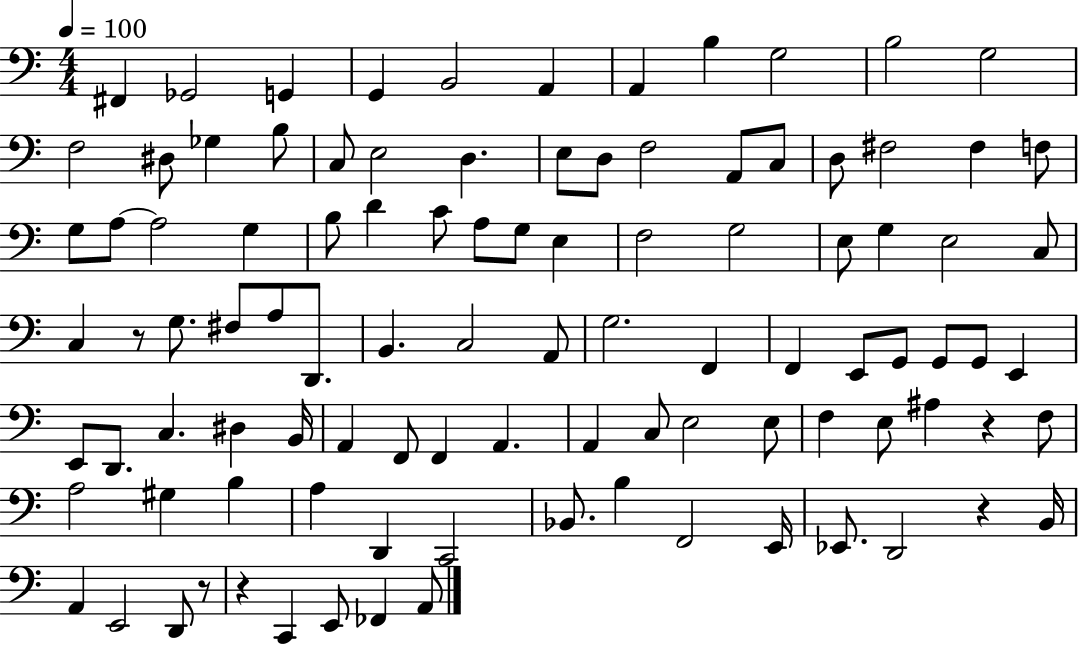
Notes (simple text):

F#2/q Gb2/h G2/q G2/q B2/h A2/q A2/q B3/q G3/h B3/h G3/h F3/h D#3/e Gb3/q B3/e C3/e E3/h D3/q. E3/e D3/e F3/h A2/e C3/e D3/e F#3/h F#3/q F3/e G3/e A3/e A3/h G3/q B3/e D4/q C4/e A3/e G3/e E3/q F3/h G3/h E3/e G3/q E3/h C3/e C3/q R/e G3/e. F#3/e A3/e D2/e. B2/q. C3/h A2/e G3/h. F2/q F2/q E2/e G2/e G2/e G2/e E2/q E2/e D2/e. C3/q. D#3/q B2/s A2/q F2/e F2/q A2/q. A2/q C3/e E3/h E3/e F3/q E3/e A#3/q R/q F3/e A3/h G#3/q B3/q A3/q D2/q C2/h Bb2/e. B3/q F2/h E2/s Eb2/e. D2/h R/q B2/s A2/q E2/h D2/e R/e R/q C2/q E2/e Fb2/q A2/e